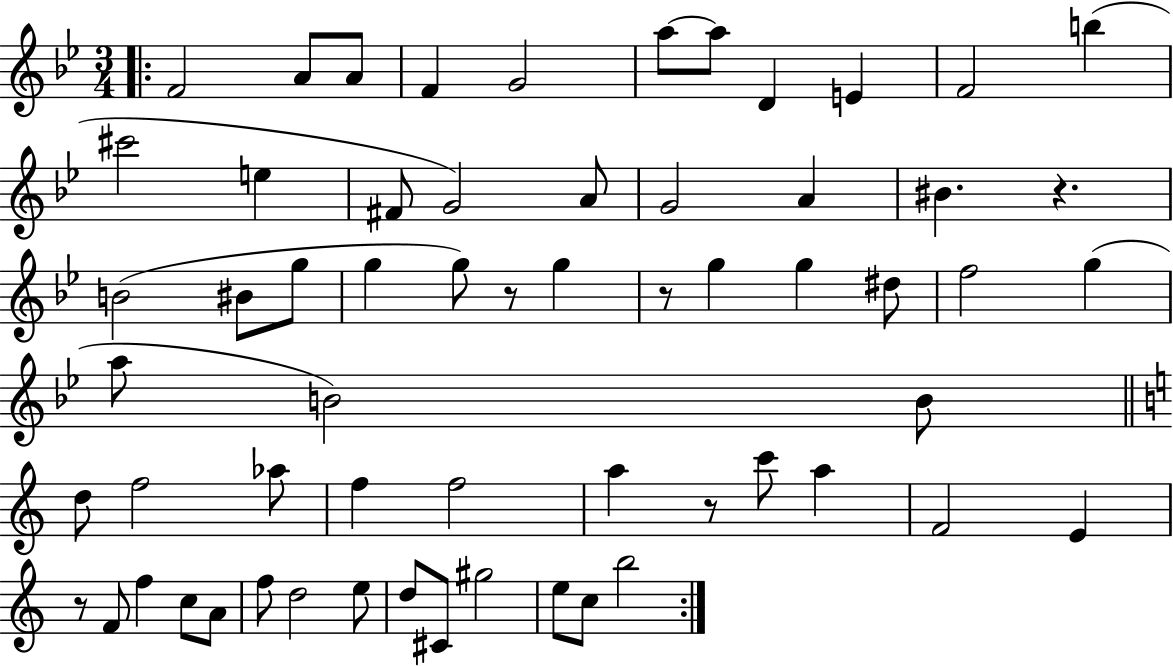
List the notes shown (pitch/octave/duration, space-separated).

F4/h A4/e A4/e F4/q G4/h A5/e A5/e D4/q E4/q F4/h B5/q C#6/h E5/q F#4/e G4/h A4/e G4/h A4/q B#4/q. R/q. B4/h B#4/e G5/e G5/q G5/e R/e G5/q R/e G5/q G5/q D#5/e F5/h G5/q A5/e B4/h B4/e D5/e F5/h Ab5/e F5/q F5/h A5/q R/e C6/e A5/q F4/h E4/q R/e F4/e F5/q C5/e A4/e F5/e D5/h E5/e D5/e C#4/e G#5/h E5/e C5/e B5/h